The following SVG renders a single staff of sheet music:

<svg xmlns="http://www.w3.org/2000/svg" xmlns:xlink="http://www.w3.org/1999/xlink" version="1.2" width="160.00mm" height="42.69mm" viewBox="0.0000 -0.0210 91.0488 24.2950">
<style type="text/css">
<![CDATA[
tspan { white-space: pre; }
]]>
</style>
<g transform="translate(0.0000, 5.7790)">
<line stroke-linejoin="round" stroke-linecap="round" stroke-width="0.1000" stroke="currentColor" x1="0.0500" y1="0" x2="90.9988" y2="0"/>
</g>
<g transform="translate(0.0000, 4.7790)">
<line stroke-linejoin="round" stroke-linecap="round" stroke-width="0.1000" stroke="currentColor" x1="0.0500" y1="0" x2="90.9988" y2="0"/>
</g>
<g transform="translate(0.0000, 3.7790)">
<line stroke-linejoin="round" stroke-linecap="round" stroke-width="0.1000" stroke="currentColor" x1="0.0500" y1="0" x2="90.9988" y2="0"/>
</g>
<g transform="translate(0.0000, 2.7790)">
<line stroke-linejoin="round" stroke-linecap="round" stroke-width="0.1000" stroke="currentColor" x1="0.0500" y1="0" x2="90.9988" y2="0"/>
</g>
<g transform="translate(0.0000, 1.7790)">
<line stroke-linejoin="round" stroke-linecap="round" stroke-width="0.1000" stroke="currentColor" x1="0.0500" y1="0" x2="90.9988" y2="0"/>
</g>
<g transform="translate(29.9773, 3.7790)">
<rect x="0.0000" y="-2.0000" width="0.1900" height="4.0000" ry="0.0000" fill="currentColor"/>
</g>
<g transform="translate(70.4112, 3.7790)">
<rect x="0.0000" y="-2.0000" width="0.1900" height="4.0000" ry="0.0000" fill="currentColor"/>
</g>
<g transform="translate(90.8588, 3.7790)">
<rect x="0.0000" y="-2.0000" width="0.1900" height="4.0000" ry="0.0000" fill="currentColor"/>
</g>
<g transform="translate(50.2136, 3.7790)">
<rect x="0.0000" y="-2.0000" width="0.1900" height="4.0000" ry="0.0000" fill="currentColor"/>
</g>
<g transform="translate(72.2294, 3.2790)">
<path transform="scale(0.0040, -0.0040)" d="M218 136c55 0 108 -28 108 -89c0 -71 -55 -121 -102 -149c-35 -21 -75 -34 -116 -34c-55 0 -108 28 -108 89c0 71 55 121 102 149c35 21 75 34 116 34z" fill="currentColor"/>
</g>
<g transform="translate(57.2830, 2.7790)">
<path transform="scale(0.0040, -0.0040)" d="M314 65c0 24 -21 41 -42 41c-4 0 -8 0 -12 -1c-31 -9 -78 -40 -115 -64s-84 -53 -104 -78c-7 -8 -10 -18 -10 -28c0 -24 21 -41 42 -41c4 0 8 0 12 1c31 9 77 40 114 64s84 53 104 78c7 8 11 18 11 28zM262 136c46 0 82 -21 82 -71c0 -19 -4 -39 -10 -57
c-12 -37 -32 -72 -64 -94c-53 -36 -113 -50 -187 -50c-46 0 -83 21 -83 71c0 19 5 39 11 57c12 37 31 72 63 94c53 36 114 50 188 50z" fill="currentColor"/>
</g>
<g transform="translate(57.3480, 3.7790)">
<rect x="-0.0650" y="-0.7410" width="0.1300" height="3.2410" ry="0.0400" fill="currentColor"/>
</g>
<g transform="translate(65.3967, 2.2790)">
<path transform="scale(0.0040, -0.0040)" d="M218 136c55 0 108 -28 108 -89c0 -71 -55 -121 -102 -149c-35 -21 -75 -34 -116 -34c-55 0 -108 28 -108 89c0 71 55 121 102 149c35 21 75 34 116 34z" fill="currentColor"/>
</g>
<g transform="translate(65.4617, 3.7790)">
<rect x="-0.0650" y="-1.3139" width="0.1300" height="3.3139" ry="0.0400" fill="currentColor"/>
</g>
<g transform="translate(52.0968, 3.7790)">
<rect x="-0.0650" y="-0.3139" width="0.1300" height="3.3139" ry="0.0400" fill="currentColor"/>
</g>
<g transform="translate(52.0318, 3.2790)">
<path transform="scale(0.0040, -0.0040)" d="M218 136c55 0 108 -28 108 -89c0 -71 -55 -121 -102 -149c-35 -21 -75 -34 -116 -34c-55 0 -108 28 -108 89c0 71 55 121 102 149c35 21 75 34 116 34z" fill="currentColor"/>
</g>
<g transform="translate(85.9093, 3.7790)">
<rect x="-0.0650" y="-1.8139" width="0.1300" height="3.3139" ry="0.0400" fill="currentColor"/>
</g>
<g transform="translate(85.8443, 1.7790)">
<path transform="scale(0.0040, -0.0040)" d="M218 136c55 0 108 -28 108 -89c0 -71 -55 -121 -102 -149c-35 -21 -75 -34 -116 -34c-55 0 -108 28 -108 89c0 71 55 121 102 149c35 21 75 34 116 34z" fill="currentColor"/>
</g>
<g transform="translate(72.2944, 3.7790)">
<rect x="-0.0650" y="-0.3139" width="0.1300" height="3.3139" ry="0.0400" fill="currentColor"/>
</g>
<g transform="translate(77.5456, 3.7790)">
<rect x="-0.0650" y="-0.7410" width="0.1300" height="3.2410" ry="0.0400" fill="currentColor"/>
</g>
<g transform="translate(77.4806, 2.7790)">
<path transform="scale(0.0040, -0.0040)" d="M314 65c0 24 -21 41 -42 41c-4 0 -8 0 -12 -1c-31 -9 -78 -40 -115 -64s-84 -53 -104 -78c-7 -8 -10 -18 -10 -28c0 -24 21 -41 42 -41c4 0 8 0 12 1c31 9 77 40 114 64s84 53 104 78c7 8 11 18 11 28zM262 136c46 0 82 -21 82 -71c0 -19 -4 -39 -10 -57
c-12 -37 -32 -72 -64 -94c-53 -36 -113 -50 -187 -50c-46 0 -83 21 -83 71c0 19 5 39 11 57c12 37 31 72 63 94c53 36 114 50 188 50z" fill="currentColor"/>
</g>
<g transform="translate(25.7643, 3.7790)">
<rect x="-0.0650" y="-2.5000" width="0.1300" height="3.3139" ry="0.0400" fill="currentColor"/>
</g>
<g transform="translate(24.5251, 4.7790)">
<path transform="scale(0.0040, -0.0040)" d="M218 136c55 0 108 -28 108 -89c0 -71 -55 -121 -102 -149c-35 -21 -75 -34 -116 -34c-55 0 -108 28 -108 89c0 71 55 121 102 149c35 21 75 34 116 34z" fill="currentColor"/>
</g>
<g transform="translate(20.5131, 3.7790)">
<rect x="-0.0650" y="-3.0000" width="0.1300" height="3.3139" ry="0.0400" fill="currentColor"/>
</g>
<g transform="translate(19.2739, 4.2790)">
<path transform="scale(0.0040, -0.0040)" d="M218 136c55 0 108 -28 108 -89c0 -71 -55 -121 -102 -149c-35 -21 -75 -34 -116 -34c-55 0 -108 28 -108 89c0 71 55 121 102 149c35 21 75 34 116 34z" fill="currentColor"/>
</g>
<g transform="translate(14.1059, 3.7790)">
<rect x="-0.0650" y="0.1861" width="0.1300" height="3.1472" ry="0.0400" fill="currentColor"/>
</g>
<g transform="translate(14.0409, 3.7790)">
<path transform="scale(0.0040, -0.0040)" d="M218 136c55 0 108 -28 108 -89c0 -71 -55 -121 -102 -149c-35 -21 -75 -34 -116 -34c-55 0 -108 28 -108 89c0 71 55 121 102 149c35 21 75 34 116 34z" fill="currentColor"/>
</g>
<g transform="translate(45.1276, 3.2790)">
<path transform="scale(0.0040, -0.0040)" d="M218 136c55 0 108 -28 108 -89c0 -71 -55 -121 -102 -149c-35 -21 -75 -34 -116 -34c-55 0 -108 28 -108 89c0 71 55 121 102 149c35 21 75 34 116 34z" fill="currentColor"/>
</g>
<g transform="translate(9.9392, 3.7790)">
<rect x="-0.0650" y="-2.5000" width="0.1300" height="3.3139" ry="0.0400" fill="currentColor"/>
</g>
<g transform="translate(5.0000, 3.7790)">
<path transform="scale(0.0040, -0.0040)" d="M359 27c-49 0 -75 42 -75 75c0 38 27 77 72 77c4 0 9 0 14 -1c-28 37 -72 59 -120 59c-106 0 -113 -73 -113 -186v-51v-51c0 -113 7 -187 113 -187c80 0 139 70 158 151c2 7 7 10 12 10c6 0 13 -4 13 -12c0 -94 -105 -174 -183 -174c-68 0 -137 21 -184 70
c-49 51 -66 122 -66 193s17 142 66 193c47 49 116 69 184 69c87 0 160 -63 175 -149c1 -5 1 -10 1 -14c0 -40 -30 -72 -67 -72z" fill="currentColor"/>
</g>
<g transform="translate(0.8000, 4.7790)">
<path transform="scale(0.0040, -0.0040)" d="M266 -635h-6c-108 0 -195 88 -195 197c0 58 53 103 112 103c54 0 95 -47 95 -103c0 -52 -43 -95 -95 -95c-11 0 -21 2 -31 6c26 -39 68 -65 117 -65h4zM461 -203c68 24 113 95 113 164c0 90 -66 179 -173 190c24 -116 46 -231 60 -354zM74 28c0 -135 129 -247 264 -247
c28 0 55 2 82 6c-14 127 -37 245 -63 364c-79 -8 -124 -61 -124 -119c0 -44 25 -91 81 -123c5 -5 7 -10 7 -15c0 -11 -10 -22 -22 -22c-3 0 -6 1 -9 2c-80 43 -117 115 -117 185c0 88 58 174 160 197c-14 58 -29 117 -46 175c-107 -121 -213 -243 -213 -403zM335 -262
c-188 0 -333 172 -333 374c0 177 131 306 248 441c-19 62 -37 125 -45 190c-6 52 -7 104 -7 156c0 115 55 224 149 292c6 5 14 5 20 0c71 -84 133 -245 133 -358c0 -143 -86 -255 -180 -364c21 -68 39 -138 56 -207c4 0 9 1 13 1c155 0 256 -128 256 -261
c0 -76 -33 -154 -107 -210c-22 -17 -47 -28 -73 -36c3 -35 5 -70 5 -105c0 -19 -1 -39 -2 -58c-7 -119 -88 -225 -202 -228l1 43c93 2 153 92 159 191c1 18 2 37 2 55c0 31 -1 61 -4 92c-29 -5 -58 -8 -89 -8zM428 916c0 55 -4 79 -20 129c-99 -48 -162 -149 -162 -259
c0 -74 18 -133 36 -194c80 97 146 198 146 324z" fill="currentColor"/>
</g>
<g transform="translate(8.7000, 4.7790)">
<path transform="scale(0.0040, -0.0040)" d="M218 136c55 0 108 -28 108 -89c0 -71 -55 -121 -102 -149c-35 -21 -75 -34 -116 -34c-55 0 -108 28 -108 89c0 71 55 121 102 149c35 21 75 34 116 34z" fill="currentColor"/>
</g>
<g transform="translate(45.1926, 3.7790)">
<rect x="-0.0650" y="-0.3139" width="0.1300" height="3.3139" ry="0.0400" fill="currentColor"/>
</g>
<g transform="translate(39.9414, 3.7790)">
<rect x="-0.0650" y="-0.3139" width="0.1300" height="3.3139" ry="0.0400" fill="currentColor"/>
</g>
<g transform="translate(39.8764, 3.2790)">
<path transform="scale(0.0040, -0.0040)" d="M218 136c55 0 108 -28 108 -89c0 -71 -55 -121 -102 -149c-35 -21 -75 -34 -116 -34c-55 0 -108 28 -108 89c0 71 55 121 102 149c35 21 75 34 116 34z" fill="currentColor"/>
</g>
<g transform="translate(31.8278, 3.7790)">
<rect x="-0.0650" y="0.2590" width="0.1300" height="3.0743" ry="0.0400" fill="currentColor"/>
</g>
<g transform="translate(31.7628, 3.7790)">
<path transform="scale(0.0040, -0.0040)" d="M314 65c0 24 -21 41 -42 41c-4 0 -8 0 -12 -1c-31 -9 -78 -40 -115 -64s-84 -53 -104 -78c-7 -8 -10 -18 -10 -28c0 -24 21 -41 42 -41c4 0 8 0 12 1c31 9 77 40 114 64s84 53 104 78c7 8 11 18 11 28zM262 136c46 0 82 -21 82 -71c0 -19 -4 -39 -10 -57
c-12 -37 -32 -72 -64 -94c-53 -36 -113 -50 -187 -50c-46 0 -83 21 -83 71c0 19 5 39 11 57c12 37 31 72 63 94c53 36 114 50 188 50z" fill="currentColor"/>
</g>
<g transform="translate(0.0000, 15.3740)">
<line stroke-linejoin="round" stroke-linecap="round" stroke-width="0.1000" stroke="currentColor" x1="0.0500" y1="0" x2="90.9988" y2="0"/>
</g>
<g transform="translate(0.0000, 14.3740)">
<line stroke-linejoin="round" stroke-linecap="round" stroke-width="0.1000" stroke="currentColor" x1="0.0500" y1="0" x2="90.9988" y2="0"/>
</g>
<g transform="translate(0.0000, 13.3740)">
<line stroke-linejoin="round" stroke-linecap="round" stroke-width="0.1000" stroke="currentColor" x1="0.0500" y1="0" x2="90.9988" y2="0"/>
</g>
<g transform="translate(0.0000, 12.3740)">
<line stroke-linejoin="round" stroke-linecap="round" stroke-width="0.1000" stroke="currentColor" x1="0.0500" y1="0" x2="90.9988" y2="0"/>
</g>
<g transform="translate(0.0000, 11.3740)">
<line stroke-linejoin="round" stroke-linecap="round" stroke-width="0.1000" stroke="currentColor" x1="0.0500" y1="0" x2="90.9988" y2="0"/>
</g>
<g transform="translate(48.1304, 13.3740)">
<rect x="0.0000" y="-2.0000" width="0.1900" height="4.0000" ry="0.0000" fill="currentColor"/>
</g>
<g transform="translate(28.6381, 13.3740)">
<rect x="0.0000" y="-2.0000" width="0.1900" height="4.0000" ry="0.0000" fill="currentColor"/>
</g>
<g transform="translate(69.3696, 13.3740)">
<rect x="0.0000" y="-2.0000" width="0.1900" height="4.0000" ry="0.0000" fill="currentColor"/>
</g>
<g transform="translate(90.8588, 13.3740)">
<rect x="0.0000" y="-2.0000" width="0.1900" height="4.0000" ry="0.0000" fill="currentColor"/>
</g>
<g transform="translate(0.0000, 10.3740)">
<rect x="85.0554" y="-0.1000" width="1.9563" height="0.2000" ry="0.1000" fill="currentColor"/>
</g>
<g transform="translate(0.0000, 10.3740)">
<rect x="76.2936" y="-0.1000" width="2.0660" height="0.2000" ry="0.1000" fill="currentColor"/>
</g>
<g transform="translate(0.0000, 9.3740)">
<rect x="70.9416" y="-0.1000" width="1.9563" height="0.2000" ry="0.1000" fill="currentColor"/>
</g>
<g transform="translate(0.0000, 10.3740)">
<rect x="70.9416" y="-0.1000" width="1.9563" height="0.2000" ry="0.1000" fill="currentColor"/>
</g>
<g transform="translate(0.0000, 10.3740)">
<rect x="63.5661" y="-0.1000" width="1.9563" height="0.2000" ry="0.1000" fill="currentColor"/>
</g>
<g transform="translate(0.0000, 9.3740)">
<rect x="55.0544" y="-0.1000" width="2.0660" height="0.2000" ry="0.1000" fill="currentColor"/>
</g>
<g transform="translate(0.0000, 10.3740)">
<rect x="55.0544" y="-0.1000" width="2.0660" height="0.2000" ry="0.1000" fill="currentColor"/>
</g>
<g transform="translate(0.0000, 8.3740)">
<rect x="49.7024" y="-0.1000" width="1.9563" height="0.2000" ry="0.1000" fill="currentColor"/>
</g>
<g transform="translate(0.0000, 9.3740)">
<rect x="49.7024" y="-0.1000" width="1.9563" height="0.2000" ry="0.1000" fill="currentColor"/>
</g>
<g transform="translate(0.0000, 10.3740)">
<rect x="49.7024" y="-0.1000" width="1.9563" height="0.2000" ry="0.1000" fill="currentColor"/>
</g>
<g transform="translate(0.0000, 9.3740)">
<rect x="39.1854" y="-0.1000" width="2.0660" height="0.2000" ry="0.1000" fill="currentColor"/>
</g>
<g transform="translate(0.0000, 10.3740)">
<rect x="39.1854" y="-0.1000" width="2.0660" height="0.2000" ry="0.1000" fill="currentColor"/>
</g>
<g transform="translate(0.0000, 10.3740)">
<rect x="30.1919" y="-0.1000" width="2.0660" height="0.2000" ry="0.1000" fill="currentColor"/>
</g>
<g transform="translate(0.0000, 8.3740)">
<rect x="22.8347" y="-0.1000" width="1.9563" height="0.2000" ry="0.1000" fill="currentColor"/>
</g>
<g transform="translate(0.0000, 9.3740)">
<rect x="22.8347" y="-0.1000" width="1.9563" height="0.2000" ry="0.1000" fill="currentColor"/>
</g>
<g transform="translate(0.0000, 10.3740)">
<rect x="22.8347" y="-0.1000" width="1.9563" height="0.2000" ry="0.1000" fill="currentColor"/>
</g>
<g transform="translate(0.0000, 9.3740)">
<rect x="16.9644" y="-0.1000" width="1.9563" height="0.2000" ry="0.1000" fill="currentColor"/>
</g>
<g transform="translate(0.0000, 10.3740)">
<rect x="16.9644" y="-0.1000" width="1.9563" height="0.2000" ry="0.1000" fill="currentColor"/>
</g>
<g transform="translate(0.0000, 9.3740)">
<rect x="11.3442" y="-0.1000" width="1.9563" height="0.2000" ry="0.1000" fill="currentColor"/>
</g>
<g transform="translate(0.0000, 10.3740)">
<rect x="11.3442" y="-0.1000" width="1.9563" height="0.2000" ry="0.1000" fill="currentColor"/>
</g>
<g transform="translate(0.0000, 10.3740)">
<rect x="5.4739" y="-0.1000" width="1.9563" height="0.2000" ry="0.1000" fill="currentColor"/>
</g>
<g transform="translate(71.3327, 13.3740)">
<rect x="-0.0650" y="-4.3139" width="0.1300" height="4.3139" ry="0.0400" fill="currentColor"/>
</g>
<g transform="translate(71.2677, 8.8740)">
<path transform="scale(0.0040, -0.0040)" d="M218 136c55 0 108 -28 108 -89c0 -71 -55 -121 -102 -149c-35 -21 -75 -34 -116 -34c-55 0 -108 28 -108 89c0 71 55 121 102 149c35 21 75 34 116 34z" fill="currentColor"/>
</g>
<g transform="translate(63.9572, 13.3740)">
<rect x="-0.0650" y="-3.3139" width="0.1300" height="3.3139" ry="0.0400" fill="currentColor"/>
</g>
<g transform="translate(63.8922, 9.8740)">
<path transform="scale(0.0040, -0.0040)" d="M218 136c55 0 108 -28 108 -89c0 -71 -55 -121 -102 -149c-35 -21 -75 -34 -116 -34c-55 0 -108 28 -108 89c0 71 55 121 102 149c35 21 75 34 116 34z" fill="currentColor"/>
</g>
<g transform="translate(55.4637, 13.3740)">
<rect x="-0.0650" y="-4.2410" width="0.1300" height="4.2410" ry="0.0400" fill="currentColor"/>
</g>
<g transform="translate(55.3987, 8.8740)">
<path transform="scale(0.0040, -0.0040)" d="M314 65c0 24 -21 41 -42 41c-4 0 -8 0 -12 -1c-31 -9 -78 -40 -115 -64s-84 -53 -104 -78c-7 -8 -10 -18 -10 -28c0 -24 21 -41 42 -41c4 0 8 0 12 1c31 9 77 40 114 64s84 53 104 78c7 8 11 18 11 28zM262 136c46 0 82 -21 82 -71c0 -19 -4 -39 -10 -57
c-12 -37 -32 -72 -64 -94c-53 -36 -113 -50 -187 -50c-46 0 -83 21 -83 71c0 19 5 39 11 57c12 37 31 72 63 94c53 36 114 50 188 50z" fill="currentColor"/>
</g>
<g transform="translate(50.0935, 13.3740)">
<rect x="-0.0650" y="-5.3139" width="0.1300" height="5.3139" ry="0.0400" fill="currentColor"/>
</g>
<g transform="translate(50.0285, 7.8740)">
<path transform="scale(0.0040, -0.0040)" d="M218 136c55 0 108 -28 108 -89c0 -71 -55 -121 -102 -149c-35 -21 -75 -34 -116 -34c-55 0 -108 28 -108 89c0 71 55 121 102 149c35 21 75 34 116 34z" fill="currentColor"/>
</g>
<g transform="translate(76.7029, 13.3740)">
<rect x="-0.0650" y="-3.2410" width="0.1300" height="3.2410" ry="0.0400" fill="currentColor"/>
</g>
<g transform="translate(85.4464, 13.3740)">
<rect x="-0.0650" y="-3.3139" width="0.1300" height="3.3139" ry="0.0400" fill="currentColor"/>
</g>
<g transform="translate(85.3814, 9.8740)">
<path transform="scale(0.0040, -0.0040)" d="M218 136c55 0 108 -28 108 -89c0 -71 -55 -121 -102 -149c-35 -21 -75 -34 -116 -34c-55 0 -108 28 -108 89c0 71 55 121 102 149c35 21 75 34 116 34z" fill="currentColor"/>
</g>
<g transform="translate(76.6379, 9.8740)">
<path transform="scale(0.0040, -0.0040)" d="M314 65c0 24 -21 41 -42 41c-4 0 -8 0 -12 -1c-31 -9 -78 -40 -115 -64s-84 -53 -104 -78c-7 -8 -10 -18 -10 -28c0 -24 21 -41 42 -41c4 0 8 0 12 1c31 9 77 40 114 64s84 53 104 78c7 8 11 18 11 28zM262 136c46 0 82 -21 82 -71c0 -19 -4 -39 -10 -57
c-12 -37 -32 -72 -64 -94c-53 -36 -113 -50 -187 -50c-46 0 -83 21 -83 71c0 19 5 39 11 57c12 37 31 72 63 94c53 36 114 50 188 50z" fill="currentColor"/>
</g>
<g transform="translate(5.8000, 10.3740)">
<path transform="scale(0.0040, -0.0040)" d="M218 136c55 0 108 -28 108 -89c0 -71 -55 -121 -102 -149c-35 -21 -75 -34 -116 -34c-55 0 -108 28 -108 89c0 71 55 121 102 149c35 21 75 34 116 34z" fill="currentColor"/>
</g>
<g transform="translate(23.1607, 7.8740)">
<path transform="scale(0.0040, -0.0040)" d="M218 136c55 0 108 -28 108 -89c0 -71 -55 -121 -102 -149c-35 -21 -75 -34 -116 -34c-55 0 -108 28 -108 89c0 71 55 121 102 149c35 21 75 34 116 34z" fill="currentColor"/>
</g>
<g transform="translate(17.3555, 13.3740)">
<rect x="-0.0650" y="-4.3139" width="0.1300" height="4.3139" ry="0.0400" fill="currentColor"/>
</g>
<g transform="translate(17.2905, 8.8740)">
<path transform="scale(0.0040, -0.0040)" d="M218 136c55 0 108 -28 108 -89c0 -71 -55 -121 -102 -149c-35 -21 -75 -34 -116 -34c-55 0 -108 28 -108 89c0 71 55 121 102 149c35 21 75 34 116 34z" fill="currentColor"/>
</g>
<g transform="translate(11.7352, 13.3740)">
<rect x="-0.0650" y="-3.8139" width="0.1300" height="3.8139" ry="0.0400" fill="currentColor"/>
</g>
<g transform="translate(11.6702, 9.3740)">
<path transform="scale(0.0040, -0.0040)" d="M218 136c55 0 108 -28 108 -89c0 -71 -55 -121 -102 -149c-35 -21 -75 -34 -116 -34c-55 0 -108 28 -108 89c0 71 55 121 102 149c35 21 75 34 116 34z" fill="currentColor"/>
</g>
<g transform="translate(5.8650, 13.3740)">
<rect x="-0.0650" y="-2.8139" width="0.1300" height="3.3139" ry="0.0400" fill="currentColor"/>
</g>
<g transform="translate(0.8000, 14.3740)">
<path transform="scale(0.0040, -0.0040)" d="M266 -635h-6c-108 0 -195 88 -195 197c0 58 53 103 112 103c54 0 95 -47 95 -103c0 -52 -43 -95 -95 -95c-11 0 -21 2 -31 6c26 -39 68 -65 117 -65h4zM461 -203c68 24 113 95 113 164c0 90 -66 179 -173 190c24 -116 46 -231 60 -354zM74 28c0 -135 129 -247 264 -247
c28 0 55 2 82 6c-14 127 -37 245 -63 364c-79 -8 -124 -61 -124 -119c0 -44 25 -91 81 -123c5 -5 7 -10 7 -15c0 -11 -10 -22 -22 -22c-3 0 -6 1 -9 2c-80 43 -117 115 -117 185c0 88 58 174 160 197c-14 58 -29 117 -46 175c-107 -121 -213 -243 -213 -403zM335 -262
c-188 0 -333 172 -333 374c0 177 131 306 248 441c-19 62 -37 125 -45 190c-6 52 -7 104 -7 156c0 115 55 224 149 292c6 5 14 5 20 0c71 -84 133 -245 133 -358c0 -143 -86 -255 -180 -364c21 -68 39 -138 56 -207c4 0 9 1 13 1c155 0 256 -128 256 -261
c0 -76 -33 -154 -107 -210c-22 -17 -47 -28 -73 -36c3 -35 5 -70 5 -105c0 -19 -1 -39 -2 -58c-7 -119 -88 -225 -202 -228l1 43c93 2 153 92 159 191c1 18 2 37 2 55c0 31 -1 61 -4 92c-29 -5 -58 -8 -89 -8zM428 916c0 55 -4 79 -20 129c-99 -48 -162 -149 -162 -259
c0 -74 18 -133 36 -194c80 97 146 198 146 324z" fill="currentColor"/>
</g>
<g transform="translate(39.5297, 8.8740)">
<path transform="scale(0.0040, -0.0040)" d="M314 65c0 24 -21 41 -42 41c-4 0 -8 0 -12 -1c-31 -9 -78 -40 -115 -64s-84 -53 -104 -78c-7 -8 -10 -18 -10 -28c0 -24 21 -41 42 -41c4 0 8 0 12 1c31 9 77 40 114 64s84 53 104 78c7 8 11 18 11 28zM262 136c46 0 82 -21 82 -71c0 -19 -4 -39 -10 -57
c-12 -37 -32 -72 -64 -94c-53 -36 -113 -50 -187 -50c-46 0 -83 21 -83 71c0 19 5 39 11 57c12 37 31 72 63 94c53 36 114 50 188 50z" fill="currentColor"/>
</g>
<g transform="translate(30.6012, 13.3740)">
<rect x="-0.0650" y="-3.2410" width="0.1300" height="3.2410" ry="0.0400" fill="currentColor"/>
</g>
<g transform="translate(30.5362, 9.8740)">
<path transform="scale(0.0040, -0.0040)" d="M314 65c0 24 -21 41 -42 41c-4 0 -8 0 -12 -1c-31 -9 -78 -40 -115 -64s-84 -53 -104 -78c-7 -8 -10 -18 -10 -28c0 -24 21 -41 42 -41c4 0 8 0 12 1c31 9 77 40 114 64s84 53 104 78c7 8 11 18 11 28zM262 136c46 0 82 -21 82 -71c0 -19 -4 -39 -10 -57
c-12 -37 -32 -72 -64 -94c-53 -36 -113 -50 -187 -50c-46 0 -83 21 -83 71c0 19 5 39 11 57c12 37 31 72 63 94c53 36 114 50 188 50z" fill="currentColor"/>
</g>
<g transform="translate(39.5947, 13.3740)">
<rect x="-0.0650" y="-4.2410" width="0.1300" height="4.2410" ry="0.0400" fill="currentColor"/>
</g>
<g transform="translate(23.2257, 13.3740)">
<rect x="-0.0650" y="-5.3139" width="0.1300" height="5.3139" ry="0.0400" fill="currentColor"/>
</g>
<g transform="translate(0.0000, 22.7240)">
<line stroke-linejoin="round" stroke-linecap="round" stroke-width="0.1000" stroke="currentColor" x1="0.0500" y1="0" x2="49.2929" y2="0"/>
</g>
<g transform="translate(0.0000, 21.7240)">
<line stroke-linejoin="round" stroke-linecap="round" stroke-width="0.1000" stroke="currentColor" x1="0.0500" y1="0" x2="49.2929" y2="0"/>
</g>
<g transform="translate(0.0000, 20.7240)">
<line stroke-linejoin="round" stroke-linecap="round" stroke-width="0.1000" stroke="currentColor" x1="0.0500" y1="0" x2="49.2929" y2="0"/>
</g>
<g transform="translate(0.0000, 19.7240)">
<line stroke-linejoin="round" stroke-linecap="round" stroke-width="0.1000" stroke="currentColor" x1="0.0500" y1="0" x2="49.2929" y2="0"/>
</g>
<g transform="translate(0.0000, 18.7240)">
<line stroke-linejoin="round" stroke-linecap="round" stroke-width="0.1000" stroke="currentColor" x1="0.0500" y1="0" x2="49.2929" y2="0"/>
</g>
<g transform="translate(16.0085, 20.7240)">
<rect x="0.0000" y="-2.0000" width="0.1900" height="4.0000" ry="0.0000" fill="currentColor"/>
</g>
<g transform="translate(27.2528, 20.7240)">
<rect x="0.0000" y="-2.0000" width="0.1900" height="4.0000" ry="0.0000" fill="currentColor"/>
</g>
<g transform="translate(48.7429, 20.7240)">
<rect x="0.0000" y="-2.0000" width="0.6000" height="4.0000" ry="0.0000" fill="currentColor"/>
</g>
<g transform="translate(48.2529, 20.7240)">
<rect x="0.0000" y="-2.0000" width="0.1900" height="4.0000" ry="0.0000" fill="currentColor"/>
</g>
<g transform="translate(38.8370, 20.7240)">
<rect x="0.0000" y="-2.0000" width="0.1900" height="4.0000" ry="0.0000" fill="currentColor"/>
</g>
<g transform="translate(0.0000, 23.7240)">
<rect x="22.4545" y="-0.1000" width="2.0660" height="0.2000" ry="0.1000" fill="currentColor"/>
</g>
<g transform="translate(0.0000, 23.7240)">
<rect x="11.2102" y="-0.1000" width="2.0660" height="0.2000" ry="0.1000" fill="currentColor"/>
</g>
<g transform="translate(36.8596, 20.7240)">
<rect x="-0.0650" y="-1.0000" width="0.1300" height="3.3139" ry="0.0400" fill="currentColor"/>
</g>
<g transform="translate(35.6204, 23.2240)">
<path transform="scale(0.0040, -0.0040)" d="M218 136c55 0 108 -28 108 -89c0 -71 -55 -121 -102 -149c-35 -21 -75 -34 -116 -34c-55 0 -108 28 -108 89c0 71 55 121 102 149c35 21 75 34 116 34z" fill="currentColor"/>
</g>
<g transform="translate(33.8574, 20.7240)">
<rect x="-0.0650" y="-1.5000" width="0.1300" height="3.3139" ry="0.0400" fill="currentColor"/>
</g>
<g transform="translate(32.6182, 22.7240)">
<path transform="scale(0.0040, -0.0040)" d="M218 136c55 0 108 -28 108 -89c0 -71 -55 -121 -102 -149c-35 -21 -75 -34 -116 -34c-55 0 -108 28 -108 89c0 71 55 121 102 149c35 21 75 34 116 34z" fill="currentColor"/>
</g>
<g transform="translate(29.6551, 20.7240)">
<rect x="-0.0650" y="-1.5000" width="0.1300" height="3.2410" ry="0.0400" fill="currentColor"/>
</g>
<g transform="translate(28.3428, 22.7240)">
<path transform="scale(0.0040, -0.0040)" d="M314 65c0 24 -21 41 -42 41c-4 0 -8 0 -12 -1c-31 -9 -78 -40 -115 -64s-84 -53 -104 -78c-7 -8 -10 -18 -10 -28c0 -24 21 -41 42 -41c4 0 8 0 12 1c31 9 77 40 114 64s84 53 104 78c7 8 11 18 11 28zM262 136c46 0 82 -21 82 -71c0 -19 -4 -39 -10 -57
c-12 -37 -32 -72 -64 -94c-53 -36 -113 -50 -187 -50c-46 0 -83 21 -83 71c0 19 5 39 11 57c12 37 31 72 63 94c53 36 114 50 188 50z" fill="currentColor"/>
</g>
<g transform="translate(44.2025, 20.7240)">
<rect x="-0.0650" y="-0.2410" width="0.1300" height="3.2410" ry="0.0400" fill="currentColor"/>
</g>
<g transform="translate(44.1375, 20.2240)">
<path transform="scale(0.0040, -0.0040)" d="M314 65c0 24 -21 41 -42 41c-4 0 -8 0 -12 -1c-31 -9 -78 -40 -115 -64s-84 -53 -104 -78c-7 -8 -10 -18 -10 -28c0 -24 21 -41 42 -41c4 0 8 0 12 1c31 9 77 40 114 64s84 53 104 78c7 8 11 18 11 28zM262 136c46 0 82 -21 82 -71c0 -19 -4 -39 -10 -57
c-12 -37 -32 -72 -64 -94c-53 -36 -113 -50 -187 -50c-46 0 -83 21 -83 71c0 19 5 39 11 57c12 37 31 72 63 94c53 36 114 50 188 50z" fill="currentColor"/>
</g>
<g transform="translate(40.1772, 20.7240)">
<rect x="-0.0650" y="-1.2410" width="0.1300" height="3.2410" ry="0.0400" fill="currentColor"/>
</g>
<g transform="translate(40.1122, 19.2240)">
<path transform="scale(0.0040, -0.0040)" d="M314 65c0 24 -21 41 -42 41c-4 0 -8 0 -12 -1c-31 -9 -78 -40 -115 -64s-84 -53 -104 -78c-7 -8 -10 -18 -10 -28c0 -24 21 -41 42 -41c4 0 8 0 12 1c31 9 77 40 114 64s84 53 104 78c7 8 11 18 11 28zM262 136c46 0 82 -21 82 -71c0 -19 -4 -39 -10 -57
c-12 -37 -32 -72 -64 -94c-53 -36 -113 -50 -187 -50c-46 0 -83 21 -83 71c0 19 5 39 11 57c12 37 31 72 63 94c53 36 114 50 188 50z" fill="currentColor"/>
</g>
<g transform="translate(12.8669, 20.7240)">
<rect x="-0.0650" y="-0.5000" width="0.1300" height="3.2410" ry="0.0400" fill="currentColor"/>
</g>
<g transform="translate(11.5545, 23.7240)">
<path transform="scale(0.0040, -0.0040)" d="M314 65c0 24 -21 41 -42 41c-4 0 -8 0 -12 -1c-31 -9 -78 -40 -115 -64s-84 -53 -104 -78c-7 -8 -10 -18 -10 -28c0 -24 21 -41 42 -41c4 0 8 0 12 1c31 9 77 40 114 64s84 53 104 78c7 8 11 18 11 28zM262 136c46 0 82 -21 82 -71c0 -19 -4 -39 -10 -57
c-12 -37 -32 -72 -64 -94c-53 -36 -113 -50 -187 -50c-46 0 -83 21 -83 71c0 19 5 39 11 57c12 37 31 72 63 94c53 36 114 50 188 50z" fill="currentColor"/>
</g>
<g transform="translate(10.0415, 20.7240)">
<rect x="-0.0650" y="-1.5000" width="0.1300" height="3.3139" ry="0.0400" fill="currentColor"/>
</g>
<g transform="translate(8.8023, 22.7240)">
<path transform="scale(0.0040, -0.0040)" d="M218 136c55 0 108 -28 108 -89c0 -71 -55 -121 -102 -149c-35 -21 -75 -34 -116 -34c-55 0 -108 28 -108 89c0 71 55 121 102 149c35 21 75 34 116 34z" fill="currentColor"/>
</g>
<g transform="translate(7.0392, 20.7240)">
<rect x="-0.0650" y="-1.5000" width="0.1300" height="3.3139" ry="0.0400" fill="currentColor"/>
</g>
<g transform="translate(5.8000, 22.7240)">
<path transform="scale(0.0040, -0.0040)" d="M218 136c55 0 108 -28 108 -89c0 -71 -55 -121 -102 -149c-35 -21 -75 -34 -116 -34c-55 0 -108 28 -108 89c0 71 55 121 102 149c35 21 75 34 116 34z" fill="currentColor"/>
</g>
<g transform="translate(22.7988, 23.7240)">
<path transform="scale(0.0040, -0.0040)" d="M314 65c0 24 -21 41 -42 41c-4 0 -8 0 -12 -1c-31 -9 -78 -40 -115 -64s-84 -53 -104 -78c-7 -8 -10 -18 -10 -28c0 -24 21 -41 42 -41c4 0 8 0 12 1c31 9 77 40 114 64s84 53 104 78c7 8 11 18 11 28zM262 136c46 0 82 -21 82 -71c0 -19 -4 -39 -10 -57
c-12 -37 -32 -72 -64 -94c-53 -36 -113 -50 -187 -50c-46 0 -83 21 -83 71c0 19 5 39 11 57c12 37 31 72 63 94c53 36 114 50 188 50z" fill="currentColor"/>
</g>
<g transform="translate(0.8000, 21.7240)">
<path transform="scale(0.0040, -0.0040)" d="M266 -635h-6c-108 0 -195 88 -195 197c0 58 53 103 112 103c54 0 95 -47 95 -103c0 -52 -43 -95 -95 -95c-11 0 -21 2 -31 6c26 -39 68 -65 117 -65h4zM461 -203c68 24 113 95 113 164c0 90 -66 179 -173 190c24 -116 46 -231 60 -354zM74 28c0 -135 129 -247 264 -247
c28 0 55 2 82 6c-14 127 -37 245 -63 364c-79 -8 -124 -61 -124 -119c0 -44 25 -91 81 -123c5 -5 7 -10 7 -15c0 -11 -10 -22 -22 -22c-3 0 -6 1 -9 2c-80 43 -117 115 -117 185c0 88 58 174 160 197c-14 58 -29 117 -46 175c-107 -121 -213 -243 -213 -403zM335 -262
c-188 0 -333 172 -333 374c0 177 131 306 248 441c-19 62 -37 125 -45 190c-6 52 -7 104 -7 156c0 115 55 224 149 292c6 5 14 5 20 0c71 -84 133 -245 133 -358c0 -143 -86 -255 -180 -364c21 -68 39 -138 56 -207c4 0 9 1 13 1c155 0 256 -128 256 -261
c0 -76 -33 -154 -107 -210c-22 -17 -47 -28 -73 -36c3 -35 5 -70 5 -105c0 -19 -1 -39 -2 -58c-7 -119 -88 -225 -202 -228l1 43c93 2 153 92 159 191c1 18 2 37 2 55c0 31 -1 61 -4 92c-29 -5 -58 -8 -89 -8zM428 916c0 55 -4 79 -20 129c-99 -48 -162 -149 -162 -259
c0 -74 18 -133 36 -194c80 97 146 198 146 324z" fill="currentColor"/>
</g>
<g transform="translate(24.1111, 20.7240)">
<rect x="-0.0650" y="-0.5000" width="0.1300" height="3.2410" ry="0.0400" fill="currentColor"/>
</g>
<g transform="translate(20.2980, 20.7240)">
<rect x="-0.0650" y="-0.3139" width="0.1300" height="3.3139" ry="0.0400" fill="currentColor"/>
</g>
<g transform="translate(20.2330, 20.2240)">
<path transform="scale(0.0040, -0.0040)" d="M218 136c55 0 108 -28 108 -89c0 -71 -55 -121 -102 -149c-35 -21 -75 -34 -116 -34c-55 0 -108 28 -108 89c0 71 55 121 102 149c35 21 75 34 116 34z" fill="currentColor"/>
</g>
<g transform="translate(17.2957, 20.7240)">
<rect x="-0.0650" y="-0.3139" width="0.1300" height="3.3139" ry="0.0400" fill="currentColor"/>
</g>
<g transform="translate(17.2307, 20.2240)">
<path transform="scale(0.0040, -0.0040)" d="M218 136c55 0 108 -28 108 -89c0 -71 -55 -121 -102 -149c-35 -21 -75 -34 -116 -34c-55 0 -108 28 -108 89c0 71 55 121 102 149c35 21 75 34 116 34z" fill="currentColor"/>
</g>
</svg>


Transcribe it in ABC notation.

X:1
T:
M:C
L:1/8
K:C
G2 B2 A2 G2 | B4 c2 c2 | c2 d4 e2 | c2 d4 f2 |
a2 c'2 d'2 f'2 | b4 d'4 | f'2 d'4 b2 | d'2 b4 b2 |
E2 E2 C4 | c2 c2 C4 | E4 E2 D2 | e4 c4 |]